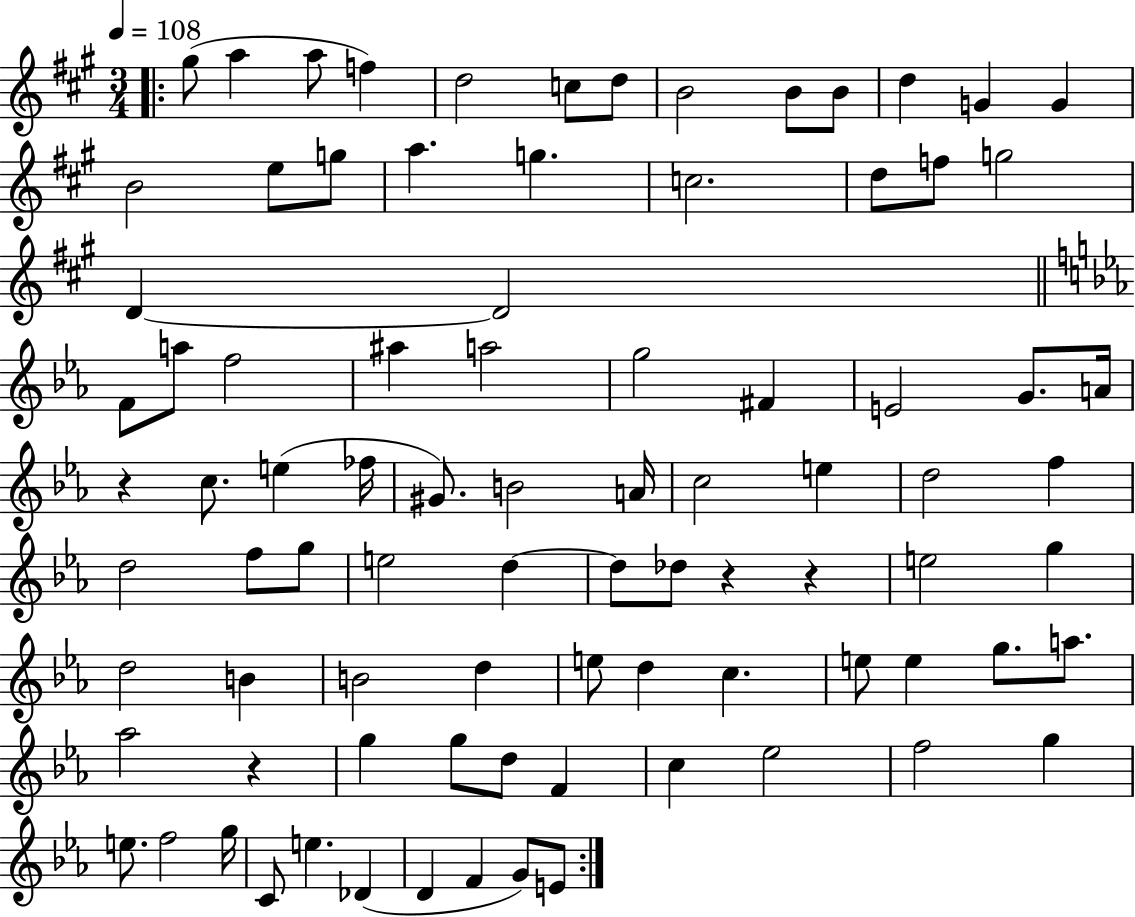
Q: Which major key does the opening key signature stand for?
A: A major